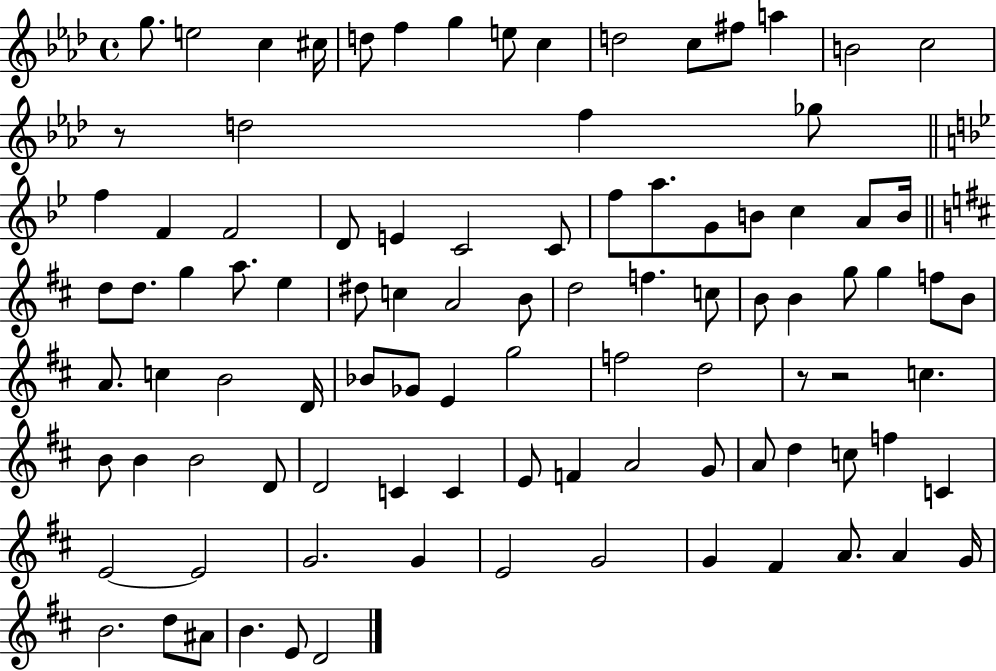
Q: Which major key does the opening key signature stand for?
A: Ab major